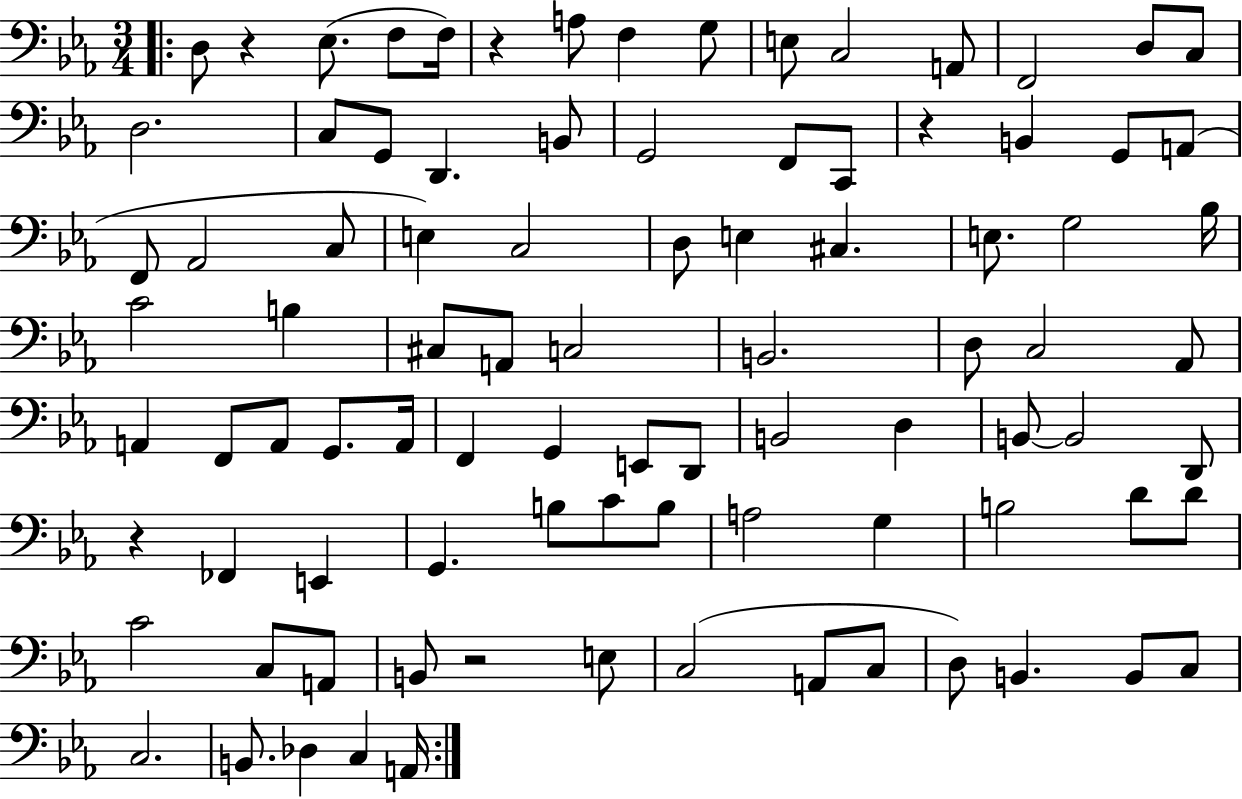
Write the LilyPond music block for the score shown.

{
  \clef bass
  \numericTimeSignature
  \time 3/4
  \key ees \major
  \repeat volta 2 { \bar ".|:" d8 r4 ees8.( f8 f16) | r4 a8 f4 g8 | e8 c2 a,8 | f,2 d8 c8 | \break d2. | c8 g,8 d,4. b,8 | g,2 f,8 c,8 | r4 b,4 g,8 a,8( | \break f,8 aes,2 c8 | e4) c2 | d8 e4 cis4. | e8. g2 bes16 | \break c'2 b4 | cis8 a,8 c2 | b,2. | d8 c2 aes,8 | \break a,4 f,8 a,8 g,8. a,16 | f,4 g,4 e,8 d,8 | b,2 d4 | b,8~ b,2 d,8 | \break r4 fes,4 e,4 | g,4. b8 c'8 b8 | a2 g4 | b2 d'8 d'8 | \break c'2 c8 a,8 | b,8 r2 e8 | c2( a,8 c8 | d8) b,4. b,8 c8 | \break c2. | b,8. des4 c4 a,16 | }
}